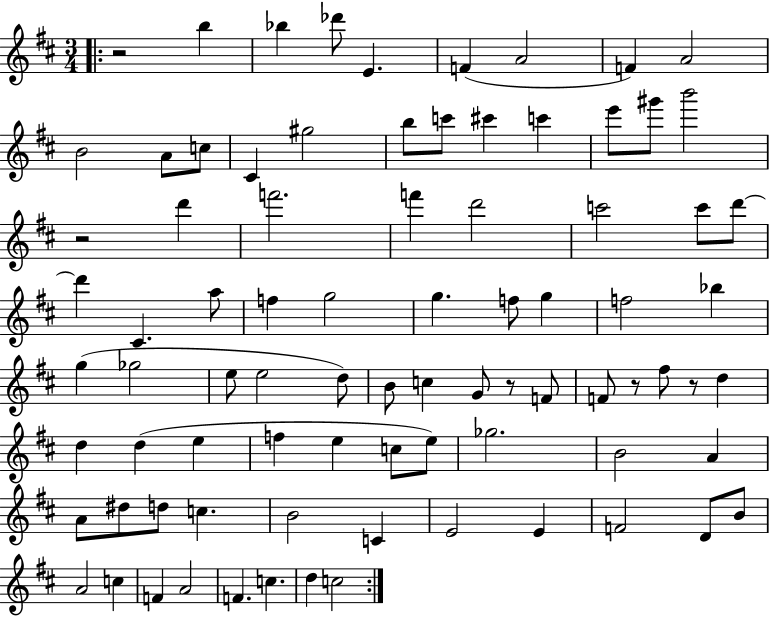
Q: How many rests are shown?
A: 5